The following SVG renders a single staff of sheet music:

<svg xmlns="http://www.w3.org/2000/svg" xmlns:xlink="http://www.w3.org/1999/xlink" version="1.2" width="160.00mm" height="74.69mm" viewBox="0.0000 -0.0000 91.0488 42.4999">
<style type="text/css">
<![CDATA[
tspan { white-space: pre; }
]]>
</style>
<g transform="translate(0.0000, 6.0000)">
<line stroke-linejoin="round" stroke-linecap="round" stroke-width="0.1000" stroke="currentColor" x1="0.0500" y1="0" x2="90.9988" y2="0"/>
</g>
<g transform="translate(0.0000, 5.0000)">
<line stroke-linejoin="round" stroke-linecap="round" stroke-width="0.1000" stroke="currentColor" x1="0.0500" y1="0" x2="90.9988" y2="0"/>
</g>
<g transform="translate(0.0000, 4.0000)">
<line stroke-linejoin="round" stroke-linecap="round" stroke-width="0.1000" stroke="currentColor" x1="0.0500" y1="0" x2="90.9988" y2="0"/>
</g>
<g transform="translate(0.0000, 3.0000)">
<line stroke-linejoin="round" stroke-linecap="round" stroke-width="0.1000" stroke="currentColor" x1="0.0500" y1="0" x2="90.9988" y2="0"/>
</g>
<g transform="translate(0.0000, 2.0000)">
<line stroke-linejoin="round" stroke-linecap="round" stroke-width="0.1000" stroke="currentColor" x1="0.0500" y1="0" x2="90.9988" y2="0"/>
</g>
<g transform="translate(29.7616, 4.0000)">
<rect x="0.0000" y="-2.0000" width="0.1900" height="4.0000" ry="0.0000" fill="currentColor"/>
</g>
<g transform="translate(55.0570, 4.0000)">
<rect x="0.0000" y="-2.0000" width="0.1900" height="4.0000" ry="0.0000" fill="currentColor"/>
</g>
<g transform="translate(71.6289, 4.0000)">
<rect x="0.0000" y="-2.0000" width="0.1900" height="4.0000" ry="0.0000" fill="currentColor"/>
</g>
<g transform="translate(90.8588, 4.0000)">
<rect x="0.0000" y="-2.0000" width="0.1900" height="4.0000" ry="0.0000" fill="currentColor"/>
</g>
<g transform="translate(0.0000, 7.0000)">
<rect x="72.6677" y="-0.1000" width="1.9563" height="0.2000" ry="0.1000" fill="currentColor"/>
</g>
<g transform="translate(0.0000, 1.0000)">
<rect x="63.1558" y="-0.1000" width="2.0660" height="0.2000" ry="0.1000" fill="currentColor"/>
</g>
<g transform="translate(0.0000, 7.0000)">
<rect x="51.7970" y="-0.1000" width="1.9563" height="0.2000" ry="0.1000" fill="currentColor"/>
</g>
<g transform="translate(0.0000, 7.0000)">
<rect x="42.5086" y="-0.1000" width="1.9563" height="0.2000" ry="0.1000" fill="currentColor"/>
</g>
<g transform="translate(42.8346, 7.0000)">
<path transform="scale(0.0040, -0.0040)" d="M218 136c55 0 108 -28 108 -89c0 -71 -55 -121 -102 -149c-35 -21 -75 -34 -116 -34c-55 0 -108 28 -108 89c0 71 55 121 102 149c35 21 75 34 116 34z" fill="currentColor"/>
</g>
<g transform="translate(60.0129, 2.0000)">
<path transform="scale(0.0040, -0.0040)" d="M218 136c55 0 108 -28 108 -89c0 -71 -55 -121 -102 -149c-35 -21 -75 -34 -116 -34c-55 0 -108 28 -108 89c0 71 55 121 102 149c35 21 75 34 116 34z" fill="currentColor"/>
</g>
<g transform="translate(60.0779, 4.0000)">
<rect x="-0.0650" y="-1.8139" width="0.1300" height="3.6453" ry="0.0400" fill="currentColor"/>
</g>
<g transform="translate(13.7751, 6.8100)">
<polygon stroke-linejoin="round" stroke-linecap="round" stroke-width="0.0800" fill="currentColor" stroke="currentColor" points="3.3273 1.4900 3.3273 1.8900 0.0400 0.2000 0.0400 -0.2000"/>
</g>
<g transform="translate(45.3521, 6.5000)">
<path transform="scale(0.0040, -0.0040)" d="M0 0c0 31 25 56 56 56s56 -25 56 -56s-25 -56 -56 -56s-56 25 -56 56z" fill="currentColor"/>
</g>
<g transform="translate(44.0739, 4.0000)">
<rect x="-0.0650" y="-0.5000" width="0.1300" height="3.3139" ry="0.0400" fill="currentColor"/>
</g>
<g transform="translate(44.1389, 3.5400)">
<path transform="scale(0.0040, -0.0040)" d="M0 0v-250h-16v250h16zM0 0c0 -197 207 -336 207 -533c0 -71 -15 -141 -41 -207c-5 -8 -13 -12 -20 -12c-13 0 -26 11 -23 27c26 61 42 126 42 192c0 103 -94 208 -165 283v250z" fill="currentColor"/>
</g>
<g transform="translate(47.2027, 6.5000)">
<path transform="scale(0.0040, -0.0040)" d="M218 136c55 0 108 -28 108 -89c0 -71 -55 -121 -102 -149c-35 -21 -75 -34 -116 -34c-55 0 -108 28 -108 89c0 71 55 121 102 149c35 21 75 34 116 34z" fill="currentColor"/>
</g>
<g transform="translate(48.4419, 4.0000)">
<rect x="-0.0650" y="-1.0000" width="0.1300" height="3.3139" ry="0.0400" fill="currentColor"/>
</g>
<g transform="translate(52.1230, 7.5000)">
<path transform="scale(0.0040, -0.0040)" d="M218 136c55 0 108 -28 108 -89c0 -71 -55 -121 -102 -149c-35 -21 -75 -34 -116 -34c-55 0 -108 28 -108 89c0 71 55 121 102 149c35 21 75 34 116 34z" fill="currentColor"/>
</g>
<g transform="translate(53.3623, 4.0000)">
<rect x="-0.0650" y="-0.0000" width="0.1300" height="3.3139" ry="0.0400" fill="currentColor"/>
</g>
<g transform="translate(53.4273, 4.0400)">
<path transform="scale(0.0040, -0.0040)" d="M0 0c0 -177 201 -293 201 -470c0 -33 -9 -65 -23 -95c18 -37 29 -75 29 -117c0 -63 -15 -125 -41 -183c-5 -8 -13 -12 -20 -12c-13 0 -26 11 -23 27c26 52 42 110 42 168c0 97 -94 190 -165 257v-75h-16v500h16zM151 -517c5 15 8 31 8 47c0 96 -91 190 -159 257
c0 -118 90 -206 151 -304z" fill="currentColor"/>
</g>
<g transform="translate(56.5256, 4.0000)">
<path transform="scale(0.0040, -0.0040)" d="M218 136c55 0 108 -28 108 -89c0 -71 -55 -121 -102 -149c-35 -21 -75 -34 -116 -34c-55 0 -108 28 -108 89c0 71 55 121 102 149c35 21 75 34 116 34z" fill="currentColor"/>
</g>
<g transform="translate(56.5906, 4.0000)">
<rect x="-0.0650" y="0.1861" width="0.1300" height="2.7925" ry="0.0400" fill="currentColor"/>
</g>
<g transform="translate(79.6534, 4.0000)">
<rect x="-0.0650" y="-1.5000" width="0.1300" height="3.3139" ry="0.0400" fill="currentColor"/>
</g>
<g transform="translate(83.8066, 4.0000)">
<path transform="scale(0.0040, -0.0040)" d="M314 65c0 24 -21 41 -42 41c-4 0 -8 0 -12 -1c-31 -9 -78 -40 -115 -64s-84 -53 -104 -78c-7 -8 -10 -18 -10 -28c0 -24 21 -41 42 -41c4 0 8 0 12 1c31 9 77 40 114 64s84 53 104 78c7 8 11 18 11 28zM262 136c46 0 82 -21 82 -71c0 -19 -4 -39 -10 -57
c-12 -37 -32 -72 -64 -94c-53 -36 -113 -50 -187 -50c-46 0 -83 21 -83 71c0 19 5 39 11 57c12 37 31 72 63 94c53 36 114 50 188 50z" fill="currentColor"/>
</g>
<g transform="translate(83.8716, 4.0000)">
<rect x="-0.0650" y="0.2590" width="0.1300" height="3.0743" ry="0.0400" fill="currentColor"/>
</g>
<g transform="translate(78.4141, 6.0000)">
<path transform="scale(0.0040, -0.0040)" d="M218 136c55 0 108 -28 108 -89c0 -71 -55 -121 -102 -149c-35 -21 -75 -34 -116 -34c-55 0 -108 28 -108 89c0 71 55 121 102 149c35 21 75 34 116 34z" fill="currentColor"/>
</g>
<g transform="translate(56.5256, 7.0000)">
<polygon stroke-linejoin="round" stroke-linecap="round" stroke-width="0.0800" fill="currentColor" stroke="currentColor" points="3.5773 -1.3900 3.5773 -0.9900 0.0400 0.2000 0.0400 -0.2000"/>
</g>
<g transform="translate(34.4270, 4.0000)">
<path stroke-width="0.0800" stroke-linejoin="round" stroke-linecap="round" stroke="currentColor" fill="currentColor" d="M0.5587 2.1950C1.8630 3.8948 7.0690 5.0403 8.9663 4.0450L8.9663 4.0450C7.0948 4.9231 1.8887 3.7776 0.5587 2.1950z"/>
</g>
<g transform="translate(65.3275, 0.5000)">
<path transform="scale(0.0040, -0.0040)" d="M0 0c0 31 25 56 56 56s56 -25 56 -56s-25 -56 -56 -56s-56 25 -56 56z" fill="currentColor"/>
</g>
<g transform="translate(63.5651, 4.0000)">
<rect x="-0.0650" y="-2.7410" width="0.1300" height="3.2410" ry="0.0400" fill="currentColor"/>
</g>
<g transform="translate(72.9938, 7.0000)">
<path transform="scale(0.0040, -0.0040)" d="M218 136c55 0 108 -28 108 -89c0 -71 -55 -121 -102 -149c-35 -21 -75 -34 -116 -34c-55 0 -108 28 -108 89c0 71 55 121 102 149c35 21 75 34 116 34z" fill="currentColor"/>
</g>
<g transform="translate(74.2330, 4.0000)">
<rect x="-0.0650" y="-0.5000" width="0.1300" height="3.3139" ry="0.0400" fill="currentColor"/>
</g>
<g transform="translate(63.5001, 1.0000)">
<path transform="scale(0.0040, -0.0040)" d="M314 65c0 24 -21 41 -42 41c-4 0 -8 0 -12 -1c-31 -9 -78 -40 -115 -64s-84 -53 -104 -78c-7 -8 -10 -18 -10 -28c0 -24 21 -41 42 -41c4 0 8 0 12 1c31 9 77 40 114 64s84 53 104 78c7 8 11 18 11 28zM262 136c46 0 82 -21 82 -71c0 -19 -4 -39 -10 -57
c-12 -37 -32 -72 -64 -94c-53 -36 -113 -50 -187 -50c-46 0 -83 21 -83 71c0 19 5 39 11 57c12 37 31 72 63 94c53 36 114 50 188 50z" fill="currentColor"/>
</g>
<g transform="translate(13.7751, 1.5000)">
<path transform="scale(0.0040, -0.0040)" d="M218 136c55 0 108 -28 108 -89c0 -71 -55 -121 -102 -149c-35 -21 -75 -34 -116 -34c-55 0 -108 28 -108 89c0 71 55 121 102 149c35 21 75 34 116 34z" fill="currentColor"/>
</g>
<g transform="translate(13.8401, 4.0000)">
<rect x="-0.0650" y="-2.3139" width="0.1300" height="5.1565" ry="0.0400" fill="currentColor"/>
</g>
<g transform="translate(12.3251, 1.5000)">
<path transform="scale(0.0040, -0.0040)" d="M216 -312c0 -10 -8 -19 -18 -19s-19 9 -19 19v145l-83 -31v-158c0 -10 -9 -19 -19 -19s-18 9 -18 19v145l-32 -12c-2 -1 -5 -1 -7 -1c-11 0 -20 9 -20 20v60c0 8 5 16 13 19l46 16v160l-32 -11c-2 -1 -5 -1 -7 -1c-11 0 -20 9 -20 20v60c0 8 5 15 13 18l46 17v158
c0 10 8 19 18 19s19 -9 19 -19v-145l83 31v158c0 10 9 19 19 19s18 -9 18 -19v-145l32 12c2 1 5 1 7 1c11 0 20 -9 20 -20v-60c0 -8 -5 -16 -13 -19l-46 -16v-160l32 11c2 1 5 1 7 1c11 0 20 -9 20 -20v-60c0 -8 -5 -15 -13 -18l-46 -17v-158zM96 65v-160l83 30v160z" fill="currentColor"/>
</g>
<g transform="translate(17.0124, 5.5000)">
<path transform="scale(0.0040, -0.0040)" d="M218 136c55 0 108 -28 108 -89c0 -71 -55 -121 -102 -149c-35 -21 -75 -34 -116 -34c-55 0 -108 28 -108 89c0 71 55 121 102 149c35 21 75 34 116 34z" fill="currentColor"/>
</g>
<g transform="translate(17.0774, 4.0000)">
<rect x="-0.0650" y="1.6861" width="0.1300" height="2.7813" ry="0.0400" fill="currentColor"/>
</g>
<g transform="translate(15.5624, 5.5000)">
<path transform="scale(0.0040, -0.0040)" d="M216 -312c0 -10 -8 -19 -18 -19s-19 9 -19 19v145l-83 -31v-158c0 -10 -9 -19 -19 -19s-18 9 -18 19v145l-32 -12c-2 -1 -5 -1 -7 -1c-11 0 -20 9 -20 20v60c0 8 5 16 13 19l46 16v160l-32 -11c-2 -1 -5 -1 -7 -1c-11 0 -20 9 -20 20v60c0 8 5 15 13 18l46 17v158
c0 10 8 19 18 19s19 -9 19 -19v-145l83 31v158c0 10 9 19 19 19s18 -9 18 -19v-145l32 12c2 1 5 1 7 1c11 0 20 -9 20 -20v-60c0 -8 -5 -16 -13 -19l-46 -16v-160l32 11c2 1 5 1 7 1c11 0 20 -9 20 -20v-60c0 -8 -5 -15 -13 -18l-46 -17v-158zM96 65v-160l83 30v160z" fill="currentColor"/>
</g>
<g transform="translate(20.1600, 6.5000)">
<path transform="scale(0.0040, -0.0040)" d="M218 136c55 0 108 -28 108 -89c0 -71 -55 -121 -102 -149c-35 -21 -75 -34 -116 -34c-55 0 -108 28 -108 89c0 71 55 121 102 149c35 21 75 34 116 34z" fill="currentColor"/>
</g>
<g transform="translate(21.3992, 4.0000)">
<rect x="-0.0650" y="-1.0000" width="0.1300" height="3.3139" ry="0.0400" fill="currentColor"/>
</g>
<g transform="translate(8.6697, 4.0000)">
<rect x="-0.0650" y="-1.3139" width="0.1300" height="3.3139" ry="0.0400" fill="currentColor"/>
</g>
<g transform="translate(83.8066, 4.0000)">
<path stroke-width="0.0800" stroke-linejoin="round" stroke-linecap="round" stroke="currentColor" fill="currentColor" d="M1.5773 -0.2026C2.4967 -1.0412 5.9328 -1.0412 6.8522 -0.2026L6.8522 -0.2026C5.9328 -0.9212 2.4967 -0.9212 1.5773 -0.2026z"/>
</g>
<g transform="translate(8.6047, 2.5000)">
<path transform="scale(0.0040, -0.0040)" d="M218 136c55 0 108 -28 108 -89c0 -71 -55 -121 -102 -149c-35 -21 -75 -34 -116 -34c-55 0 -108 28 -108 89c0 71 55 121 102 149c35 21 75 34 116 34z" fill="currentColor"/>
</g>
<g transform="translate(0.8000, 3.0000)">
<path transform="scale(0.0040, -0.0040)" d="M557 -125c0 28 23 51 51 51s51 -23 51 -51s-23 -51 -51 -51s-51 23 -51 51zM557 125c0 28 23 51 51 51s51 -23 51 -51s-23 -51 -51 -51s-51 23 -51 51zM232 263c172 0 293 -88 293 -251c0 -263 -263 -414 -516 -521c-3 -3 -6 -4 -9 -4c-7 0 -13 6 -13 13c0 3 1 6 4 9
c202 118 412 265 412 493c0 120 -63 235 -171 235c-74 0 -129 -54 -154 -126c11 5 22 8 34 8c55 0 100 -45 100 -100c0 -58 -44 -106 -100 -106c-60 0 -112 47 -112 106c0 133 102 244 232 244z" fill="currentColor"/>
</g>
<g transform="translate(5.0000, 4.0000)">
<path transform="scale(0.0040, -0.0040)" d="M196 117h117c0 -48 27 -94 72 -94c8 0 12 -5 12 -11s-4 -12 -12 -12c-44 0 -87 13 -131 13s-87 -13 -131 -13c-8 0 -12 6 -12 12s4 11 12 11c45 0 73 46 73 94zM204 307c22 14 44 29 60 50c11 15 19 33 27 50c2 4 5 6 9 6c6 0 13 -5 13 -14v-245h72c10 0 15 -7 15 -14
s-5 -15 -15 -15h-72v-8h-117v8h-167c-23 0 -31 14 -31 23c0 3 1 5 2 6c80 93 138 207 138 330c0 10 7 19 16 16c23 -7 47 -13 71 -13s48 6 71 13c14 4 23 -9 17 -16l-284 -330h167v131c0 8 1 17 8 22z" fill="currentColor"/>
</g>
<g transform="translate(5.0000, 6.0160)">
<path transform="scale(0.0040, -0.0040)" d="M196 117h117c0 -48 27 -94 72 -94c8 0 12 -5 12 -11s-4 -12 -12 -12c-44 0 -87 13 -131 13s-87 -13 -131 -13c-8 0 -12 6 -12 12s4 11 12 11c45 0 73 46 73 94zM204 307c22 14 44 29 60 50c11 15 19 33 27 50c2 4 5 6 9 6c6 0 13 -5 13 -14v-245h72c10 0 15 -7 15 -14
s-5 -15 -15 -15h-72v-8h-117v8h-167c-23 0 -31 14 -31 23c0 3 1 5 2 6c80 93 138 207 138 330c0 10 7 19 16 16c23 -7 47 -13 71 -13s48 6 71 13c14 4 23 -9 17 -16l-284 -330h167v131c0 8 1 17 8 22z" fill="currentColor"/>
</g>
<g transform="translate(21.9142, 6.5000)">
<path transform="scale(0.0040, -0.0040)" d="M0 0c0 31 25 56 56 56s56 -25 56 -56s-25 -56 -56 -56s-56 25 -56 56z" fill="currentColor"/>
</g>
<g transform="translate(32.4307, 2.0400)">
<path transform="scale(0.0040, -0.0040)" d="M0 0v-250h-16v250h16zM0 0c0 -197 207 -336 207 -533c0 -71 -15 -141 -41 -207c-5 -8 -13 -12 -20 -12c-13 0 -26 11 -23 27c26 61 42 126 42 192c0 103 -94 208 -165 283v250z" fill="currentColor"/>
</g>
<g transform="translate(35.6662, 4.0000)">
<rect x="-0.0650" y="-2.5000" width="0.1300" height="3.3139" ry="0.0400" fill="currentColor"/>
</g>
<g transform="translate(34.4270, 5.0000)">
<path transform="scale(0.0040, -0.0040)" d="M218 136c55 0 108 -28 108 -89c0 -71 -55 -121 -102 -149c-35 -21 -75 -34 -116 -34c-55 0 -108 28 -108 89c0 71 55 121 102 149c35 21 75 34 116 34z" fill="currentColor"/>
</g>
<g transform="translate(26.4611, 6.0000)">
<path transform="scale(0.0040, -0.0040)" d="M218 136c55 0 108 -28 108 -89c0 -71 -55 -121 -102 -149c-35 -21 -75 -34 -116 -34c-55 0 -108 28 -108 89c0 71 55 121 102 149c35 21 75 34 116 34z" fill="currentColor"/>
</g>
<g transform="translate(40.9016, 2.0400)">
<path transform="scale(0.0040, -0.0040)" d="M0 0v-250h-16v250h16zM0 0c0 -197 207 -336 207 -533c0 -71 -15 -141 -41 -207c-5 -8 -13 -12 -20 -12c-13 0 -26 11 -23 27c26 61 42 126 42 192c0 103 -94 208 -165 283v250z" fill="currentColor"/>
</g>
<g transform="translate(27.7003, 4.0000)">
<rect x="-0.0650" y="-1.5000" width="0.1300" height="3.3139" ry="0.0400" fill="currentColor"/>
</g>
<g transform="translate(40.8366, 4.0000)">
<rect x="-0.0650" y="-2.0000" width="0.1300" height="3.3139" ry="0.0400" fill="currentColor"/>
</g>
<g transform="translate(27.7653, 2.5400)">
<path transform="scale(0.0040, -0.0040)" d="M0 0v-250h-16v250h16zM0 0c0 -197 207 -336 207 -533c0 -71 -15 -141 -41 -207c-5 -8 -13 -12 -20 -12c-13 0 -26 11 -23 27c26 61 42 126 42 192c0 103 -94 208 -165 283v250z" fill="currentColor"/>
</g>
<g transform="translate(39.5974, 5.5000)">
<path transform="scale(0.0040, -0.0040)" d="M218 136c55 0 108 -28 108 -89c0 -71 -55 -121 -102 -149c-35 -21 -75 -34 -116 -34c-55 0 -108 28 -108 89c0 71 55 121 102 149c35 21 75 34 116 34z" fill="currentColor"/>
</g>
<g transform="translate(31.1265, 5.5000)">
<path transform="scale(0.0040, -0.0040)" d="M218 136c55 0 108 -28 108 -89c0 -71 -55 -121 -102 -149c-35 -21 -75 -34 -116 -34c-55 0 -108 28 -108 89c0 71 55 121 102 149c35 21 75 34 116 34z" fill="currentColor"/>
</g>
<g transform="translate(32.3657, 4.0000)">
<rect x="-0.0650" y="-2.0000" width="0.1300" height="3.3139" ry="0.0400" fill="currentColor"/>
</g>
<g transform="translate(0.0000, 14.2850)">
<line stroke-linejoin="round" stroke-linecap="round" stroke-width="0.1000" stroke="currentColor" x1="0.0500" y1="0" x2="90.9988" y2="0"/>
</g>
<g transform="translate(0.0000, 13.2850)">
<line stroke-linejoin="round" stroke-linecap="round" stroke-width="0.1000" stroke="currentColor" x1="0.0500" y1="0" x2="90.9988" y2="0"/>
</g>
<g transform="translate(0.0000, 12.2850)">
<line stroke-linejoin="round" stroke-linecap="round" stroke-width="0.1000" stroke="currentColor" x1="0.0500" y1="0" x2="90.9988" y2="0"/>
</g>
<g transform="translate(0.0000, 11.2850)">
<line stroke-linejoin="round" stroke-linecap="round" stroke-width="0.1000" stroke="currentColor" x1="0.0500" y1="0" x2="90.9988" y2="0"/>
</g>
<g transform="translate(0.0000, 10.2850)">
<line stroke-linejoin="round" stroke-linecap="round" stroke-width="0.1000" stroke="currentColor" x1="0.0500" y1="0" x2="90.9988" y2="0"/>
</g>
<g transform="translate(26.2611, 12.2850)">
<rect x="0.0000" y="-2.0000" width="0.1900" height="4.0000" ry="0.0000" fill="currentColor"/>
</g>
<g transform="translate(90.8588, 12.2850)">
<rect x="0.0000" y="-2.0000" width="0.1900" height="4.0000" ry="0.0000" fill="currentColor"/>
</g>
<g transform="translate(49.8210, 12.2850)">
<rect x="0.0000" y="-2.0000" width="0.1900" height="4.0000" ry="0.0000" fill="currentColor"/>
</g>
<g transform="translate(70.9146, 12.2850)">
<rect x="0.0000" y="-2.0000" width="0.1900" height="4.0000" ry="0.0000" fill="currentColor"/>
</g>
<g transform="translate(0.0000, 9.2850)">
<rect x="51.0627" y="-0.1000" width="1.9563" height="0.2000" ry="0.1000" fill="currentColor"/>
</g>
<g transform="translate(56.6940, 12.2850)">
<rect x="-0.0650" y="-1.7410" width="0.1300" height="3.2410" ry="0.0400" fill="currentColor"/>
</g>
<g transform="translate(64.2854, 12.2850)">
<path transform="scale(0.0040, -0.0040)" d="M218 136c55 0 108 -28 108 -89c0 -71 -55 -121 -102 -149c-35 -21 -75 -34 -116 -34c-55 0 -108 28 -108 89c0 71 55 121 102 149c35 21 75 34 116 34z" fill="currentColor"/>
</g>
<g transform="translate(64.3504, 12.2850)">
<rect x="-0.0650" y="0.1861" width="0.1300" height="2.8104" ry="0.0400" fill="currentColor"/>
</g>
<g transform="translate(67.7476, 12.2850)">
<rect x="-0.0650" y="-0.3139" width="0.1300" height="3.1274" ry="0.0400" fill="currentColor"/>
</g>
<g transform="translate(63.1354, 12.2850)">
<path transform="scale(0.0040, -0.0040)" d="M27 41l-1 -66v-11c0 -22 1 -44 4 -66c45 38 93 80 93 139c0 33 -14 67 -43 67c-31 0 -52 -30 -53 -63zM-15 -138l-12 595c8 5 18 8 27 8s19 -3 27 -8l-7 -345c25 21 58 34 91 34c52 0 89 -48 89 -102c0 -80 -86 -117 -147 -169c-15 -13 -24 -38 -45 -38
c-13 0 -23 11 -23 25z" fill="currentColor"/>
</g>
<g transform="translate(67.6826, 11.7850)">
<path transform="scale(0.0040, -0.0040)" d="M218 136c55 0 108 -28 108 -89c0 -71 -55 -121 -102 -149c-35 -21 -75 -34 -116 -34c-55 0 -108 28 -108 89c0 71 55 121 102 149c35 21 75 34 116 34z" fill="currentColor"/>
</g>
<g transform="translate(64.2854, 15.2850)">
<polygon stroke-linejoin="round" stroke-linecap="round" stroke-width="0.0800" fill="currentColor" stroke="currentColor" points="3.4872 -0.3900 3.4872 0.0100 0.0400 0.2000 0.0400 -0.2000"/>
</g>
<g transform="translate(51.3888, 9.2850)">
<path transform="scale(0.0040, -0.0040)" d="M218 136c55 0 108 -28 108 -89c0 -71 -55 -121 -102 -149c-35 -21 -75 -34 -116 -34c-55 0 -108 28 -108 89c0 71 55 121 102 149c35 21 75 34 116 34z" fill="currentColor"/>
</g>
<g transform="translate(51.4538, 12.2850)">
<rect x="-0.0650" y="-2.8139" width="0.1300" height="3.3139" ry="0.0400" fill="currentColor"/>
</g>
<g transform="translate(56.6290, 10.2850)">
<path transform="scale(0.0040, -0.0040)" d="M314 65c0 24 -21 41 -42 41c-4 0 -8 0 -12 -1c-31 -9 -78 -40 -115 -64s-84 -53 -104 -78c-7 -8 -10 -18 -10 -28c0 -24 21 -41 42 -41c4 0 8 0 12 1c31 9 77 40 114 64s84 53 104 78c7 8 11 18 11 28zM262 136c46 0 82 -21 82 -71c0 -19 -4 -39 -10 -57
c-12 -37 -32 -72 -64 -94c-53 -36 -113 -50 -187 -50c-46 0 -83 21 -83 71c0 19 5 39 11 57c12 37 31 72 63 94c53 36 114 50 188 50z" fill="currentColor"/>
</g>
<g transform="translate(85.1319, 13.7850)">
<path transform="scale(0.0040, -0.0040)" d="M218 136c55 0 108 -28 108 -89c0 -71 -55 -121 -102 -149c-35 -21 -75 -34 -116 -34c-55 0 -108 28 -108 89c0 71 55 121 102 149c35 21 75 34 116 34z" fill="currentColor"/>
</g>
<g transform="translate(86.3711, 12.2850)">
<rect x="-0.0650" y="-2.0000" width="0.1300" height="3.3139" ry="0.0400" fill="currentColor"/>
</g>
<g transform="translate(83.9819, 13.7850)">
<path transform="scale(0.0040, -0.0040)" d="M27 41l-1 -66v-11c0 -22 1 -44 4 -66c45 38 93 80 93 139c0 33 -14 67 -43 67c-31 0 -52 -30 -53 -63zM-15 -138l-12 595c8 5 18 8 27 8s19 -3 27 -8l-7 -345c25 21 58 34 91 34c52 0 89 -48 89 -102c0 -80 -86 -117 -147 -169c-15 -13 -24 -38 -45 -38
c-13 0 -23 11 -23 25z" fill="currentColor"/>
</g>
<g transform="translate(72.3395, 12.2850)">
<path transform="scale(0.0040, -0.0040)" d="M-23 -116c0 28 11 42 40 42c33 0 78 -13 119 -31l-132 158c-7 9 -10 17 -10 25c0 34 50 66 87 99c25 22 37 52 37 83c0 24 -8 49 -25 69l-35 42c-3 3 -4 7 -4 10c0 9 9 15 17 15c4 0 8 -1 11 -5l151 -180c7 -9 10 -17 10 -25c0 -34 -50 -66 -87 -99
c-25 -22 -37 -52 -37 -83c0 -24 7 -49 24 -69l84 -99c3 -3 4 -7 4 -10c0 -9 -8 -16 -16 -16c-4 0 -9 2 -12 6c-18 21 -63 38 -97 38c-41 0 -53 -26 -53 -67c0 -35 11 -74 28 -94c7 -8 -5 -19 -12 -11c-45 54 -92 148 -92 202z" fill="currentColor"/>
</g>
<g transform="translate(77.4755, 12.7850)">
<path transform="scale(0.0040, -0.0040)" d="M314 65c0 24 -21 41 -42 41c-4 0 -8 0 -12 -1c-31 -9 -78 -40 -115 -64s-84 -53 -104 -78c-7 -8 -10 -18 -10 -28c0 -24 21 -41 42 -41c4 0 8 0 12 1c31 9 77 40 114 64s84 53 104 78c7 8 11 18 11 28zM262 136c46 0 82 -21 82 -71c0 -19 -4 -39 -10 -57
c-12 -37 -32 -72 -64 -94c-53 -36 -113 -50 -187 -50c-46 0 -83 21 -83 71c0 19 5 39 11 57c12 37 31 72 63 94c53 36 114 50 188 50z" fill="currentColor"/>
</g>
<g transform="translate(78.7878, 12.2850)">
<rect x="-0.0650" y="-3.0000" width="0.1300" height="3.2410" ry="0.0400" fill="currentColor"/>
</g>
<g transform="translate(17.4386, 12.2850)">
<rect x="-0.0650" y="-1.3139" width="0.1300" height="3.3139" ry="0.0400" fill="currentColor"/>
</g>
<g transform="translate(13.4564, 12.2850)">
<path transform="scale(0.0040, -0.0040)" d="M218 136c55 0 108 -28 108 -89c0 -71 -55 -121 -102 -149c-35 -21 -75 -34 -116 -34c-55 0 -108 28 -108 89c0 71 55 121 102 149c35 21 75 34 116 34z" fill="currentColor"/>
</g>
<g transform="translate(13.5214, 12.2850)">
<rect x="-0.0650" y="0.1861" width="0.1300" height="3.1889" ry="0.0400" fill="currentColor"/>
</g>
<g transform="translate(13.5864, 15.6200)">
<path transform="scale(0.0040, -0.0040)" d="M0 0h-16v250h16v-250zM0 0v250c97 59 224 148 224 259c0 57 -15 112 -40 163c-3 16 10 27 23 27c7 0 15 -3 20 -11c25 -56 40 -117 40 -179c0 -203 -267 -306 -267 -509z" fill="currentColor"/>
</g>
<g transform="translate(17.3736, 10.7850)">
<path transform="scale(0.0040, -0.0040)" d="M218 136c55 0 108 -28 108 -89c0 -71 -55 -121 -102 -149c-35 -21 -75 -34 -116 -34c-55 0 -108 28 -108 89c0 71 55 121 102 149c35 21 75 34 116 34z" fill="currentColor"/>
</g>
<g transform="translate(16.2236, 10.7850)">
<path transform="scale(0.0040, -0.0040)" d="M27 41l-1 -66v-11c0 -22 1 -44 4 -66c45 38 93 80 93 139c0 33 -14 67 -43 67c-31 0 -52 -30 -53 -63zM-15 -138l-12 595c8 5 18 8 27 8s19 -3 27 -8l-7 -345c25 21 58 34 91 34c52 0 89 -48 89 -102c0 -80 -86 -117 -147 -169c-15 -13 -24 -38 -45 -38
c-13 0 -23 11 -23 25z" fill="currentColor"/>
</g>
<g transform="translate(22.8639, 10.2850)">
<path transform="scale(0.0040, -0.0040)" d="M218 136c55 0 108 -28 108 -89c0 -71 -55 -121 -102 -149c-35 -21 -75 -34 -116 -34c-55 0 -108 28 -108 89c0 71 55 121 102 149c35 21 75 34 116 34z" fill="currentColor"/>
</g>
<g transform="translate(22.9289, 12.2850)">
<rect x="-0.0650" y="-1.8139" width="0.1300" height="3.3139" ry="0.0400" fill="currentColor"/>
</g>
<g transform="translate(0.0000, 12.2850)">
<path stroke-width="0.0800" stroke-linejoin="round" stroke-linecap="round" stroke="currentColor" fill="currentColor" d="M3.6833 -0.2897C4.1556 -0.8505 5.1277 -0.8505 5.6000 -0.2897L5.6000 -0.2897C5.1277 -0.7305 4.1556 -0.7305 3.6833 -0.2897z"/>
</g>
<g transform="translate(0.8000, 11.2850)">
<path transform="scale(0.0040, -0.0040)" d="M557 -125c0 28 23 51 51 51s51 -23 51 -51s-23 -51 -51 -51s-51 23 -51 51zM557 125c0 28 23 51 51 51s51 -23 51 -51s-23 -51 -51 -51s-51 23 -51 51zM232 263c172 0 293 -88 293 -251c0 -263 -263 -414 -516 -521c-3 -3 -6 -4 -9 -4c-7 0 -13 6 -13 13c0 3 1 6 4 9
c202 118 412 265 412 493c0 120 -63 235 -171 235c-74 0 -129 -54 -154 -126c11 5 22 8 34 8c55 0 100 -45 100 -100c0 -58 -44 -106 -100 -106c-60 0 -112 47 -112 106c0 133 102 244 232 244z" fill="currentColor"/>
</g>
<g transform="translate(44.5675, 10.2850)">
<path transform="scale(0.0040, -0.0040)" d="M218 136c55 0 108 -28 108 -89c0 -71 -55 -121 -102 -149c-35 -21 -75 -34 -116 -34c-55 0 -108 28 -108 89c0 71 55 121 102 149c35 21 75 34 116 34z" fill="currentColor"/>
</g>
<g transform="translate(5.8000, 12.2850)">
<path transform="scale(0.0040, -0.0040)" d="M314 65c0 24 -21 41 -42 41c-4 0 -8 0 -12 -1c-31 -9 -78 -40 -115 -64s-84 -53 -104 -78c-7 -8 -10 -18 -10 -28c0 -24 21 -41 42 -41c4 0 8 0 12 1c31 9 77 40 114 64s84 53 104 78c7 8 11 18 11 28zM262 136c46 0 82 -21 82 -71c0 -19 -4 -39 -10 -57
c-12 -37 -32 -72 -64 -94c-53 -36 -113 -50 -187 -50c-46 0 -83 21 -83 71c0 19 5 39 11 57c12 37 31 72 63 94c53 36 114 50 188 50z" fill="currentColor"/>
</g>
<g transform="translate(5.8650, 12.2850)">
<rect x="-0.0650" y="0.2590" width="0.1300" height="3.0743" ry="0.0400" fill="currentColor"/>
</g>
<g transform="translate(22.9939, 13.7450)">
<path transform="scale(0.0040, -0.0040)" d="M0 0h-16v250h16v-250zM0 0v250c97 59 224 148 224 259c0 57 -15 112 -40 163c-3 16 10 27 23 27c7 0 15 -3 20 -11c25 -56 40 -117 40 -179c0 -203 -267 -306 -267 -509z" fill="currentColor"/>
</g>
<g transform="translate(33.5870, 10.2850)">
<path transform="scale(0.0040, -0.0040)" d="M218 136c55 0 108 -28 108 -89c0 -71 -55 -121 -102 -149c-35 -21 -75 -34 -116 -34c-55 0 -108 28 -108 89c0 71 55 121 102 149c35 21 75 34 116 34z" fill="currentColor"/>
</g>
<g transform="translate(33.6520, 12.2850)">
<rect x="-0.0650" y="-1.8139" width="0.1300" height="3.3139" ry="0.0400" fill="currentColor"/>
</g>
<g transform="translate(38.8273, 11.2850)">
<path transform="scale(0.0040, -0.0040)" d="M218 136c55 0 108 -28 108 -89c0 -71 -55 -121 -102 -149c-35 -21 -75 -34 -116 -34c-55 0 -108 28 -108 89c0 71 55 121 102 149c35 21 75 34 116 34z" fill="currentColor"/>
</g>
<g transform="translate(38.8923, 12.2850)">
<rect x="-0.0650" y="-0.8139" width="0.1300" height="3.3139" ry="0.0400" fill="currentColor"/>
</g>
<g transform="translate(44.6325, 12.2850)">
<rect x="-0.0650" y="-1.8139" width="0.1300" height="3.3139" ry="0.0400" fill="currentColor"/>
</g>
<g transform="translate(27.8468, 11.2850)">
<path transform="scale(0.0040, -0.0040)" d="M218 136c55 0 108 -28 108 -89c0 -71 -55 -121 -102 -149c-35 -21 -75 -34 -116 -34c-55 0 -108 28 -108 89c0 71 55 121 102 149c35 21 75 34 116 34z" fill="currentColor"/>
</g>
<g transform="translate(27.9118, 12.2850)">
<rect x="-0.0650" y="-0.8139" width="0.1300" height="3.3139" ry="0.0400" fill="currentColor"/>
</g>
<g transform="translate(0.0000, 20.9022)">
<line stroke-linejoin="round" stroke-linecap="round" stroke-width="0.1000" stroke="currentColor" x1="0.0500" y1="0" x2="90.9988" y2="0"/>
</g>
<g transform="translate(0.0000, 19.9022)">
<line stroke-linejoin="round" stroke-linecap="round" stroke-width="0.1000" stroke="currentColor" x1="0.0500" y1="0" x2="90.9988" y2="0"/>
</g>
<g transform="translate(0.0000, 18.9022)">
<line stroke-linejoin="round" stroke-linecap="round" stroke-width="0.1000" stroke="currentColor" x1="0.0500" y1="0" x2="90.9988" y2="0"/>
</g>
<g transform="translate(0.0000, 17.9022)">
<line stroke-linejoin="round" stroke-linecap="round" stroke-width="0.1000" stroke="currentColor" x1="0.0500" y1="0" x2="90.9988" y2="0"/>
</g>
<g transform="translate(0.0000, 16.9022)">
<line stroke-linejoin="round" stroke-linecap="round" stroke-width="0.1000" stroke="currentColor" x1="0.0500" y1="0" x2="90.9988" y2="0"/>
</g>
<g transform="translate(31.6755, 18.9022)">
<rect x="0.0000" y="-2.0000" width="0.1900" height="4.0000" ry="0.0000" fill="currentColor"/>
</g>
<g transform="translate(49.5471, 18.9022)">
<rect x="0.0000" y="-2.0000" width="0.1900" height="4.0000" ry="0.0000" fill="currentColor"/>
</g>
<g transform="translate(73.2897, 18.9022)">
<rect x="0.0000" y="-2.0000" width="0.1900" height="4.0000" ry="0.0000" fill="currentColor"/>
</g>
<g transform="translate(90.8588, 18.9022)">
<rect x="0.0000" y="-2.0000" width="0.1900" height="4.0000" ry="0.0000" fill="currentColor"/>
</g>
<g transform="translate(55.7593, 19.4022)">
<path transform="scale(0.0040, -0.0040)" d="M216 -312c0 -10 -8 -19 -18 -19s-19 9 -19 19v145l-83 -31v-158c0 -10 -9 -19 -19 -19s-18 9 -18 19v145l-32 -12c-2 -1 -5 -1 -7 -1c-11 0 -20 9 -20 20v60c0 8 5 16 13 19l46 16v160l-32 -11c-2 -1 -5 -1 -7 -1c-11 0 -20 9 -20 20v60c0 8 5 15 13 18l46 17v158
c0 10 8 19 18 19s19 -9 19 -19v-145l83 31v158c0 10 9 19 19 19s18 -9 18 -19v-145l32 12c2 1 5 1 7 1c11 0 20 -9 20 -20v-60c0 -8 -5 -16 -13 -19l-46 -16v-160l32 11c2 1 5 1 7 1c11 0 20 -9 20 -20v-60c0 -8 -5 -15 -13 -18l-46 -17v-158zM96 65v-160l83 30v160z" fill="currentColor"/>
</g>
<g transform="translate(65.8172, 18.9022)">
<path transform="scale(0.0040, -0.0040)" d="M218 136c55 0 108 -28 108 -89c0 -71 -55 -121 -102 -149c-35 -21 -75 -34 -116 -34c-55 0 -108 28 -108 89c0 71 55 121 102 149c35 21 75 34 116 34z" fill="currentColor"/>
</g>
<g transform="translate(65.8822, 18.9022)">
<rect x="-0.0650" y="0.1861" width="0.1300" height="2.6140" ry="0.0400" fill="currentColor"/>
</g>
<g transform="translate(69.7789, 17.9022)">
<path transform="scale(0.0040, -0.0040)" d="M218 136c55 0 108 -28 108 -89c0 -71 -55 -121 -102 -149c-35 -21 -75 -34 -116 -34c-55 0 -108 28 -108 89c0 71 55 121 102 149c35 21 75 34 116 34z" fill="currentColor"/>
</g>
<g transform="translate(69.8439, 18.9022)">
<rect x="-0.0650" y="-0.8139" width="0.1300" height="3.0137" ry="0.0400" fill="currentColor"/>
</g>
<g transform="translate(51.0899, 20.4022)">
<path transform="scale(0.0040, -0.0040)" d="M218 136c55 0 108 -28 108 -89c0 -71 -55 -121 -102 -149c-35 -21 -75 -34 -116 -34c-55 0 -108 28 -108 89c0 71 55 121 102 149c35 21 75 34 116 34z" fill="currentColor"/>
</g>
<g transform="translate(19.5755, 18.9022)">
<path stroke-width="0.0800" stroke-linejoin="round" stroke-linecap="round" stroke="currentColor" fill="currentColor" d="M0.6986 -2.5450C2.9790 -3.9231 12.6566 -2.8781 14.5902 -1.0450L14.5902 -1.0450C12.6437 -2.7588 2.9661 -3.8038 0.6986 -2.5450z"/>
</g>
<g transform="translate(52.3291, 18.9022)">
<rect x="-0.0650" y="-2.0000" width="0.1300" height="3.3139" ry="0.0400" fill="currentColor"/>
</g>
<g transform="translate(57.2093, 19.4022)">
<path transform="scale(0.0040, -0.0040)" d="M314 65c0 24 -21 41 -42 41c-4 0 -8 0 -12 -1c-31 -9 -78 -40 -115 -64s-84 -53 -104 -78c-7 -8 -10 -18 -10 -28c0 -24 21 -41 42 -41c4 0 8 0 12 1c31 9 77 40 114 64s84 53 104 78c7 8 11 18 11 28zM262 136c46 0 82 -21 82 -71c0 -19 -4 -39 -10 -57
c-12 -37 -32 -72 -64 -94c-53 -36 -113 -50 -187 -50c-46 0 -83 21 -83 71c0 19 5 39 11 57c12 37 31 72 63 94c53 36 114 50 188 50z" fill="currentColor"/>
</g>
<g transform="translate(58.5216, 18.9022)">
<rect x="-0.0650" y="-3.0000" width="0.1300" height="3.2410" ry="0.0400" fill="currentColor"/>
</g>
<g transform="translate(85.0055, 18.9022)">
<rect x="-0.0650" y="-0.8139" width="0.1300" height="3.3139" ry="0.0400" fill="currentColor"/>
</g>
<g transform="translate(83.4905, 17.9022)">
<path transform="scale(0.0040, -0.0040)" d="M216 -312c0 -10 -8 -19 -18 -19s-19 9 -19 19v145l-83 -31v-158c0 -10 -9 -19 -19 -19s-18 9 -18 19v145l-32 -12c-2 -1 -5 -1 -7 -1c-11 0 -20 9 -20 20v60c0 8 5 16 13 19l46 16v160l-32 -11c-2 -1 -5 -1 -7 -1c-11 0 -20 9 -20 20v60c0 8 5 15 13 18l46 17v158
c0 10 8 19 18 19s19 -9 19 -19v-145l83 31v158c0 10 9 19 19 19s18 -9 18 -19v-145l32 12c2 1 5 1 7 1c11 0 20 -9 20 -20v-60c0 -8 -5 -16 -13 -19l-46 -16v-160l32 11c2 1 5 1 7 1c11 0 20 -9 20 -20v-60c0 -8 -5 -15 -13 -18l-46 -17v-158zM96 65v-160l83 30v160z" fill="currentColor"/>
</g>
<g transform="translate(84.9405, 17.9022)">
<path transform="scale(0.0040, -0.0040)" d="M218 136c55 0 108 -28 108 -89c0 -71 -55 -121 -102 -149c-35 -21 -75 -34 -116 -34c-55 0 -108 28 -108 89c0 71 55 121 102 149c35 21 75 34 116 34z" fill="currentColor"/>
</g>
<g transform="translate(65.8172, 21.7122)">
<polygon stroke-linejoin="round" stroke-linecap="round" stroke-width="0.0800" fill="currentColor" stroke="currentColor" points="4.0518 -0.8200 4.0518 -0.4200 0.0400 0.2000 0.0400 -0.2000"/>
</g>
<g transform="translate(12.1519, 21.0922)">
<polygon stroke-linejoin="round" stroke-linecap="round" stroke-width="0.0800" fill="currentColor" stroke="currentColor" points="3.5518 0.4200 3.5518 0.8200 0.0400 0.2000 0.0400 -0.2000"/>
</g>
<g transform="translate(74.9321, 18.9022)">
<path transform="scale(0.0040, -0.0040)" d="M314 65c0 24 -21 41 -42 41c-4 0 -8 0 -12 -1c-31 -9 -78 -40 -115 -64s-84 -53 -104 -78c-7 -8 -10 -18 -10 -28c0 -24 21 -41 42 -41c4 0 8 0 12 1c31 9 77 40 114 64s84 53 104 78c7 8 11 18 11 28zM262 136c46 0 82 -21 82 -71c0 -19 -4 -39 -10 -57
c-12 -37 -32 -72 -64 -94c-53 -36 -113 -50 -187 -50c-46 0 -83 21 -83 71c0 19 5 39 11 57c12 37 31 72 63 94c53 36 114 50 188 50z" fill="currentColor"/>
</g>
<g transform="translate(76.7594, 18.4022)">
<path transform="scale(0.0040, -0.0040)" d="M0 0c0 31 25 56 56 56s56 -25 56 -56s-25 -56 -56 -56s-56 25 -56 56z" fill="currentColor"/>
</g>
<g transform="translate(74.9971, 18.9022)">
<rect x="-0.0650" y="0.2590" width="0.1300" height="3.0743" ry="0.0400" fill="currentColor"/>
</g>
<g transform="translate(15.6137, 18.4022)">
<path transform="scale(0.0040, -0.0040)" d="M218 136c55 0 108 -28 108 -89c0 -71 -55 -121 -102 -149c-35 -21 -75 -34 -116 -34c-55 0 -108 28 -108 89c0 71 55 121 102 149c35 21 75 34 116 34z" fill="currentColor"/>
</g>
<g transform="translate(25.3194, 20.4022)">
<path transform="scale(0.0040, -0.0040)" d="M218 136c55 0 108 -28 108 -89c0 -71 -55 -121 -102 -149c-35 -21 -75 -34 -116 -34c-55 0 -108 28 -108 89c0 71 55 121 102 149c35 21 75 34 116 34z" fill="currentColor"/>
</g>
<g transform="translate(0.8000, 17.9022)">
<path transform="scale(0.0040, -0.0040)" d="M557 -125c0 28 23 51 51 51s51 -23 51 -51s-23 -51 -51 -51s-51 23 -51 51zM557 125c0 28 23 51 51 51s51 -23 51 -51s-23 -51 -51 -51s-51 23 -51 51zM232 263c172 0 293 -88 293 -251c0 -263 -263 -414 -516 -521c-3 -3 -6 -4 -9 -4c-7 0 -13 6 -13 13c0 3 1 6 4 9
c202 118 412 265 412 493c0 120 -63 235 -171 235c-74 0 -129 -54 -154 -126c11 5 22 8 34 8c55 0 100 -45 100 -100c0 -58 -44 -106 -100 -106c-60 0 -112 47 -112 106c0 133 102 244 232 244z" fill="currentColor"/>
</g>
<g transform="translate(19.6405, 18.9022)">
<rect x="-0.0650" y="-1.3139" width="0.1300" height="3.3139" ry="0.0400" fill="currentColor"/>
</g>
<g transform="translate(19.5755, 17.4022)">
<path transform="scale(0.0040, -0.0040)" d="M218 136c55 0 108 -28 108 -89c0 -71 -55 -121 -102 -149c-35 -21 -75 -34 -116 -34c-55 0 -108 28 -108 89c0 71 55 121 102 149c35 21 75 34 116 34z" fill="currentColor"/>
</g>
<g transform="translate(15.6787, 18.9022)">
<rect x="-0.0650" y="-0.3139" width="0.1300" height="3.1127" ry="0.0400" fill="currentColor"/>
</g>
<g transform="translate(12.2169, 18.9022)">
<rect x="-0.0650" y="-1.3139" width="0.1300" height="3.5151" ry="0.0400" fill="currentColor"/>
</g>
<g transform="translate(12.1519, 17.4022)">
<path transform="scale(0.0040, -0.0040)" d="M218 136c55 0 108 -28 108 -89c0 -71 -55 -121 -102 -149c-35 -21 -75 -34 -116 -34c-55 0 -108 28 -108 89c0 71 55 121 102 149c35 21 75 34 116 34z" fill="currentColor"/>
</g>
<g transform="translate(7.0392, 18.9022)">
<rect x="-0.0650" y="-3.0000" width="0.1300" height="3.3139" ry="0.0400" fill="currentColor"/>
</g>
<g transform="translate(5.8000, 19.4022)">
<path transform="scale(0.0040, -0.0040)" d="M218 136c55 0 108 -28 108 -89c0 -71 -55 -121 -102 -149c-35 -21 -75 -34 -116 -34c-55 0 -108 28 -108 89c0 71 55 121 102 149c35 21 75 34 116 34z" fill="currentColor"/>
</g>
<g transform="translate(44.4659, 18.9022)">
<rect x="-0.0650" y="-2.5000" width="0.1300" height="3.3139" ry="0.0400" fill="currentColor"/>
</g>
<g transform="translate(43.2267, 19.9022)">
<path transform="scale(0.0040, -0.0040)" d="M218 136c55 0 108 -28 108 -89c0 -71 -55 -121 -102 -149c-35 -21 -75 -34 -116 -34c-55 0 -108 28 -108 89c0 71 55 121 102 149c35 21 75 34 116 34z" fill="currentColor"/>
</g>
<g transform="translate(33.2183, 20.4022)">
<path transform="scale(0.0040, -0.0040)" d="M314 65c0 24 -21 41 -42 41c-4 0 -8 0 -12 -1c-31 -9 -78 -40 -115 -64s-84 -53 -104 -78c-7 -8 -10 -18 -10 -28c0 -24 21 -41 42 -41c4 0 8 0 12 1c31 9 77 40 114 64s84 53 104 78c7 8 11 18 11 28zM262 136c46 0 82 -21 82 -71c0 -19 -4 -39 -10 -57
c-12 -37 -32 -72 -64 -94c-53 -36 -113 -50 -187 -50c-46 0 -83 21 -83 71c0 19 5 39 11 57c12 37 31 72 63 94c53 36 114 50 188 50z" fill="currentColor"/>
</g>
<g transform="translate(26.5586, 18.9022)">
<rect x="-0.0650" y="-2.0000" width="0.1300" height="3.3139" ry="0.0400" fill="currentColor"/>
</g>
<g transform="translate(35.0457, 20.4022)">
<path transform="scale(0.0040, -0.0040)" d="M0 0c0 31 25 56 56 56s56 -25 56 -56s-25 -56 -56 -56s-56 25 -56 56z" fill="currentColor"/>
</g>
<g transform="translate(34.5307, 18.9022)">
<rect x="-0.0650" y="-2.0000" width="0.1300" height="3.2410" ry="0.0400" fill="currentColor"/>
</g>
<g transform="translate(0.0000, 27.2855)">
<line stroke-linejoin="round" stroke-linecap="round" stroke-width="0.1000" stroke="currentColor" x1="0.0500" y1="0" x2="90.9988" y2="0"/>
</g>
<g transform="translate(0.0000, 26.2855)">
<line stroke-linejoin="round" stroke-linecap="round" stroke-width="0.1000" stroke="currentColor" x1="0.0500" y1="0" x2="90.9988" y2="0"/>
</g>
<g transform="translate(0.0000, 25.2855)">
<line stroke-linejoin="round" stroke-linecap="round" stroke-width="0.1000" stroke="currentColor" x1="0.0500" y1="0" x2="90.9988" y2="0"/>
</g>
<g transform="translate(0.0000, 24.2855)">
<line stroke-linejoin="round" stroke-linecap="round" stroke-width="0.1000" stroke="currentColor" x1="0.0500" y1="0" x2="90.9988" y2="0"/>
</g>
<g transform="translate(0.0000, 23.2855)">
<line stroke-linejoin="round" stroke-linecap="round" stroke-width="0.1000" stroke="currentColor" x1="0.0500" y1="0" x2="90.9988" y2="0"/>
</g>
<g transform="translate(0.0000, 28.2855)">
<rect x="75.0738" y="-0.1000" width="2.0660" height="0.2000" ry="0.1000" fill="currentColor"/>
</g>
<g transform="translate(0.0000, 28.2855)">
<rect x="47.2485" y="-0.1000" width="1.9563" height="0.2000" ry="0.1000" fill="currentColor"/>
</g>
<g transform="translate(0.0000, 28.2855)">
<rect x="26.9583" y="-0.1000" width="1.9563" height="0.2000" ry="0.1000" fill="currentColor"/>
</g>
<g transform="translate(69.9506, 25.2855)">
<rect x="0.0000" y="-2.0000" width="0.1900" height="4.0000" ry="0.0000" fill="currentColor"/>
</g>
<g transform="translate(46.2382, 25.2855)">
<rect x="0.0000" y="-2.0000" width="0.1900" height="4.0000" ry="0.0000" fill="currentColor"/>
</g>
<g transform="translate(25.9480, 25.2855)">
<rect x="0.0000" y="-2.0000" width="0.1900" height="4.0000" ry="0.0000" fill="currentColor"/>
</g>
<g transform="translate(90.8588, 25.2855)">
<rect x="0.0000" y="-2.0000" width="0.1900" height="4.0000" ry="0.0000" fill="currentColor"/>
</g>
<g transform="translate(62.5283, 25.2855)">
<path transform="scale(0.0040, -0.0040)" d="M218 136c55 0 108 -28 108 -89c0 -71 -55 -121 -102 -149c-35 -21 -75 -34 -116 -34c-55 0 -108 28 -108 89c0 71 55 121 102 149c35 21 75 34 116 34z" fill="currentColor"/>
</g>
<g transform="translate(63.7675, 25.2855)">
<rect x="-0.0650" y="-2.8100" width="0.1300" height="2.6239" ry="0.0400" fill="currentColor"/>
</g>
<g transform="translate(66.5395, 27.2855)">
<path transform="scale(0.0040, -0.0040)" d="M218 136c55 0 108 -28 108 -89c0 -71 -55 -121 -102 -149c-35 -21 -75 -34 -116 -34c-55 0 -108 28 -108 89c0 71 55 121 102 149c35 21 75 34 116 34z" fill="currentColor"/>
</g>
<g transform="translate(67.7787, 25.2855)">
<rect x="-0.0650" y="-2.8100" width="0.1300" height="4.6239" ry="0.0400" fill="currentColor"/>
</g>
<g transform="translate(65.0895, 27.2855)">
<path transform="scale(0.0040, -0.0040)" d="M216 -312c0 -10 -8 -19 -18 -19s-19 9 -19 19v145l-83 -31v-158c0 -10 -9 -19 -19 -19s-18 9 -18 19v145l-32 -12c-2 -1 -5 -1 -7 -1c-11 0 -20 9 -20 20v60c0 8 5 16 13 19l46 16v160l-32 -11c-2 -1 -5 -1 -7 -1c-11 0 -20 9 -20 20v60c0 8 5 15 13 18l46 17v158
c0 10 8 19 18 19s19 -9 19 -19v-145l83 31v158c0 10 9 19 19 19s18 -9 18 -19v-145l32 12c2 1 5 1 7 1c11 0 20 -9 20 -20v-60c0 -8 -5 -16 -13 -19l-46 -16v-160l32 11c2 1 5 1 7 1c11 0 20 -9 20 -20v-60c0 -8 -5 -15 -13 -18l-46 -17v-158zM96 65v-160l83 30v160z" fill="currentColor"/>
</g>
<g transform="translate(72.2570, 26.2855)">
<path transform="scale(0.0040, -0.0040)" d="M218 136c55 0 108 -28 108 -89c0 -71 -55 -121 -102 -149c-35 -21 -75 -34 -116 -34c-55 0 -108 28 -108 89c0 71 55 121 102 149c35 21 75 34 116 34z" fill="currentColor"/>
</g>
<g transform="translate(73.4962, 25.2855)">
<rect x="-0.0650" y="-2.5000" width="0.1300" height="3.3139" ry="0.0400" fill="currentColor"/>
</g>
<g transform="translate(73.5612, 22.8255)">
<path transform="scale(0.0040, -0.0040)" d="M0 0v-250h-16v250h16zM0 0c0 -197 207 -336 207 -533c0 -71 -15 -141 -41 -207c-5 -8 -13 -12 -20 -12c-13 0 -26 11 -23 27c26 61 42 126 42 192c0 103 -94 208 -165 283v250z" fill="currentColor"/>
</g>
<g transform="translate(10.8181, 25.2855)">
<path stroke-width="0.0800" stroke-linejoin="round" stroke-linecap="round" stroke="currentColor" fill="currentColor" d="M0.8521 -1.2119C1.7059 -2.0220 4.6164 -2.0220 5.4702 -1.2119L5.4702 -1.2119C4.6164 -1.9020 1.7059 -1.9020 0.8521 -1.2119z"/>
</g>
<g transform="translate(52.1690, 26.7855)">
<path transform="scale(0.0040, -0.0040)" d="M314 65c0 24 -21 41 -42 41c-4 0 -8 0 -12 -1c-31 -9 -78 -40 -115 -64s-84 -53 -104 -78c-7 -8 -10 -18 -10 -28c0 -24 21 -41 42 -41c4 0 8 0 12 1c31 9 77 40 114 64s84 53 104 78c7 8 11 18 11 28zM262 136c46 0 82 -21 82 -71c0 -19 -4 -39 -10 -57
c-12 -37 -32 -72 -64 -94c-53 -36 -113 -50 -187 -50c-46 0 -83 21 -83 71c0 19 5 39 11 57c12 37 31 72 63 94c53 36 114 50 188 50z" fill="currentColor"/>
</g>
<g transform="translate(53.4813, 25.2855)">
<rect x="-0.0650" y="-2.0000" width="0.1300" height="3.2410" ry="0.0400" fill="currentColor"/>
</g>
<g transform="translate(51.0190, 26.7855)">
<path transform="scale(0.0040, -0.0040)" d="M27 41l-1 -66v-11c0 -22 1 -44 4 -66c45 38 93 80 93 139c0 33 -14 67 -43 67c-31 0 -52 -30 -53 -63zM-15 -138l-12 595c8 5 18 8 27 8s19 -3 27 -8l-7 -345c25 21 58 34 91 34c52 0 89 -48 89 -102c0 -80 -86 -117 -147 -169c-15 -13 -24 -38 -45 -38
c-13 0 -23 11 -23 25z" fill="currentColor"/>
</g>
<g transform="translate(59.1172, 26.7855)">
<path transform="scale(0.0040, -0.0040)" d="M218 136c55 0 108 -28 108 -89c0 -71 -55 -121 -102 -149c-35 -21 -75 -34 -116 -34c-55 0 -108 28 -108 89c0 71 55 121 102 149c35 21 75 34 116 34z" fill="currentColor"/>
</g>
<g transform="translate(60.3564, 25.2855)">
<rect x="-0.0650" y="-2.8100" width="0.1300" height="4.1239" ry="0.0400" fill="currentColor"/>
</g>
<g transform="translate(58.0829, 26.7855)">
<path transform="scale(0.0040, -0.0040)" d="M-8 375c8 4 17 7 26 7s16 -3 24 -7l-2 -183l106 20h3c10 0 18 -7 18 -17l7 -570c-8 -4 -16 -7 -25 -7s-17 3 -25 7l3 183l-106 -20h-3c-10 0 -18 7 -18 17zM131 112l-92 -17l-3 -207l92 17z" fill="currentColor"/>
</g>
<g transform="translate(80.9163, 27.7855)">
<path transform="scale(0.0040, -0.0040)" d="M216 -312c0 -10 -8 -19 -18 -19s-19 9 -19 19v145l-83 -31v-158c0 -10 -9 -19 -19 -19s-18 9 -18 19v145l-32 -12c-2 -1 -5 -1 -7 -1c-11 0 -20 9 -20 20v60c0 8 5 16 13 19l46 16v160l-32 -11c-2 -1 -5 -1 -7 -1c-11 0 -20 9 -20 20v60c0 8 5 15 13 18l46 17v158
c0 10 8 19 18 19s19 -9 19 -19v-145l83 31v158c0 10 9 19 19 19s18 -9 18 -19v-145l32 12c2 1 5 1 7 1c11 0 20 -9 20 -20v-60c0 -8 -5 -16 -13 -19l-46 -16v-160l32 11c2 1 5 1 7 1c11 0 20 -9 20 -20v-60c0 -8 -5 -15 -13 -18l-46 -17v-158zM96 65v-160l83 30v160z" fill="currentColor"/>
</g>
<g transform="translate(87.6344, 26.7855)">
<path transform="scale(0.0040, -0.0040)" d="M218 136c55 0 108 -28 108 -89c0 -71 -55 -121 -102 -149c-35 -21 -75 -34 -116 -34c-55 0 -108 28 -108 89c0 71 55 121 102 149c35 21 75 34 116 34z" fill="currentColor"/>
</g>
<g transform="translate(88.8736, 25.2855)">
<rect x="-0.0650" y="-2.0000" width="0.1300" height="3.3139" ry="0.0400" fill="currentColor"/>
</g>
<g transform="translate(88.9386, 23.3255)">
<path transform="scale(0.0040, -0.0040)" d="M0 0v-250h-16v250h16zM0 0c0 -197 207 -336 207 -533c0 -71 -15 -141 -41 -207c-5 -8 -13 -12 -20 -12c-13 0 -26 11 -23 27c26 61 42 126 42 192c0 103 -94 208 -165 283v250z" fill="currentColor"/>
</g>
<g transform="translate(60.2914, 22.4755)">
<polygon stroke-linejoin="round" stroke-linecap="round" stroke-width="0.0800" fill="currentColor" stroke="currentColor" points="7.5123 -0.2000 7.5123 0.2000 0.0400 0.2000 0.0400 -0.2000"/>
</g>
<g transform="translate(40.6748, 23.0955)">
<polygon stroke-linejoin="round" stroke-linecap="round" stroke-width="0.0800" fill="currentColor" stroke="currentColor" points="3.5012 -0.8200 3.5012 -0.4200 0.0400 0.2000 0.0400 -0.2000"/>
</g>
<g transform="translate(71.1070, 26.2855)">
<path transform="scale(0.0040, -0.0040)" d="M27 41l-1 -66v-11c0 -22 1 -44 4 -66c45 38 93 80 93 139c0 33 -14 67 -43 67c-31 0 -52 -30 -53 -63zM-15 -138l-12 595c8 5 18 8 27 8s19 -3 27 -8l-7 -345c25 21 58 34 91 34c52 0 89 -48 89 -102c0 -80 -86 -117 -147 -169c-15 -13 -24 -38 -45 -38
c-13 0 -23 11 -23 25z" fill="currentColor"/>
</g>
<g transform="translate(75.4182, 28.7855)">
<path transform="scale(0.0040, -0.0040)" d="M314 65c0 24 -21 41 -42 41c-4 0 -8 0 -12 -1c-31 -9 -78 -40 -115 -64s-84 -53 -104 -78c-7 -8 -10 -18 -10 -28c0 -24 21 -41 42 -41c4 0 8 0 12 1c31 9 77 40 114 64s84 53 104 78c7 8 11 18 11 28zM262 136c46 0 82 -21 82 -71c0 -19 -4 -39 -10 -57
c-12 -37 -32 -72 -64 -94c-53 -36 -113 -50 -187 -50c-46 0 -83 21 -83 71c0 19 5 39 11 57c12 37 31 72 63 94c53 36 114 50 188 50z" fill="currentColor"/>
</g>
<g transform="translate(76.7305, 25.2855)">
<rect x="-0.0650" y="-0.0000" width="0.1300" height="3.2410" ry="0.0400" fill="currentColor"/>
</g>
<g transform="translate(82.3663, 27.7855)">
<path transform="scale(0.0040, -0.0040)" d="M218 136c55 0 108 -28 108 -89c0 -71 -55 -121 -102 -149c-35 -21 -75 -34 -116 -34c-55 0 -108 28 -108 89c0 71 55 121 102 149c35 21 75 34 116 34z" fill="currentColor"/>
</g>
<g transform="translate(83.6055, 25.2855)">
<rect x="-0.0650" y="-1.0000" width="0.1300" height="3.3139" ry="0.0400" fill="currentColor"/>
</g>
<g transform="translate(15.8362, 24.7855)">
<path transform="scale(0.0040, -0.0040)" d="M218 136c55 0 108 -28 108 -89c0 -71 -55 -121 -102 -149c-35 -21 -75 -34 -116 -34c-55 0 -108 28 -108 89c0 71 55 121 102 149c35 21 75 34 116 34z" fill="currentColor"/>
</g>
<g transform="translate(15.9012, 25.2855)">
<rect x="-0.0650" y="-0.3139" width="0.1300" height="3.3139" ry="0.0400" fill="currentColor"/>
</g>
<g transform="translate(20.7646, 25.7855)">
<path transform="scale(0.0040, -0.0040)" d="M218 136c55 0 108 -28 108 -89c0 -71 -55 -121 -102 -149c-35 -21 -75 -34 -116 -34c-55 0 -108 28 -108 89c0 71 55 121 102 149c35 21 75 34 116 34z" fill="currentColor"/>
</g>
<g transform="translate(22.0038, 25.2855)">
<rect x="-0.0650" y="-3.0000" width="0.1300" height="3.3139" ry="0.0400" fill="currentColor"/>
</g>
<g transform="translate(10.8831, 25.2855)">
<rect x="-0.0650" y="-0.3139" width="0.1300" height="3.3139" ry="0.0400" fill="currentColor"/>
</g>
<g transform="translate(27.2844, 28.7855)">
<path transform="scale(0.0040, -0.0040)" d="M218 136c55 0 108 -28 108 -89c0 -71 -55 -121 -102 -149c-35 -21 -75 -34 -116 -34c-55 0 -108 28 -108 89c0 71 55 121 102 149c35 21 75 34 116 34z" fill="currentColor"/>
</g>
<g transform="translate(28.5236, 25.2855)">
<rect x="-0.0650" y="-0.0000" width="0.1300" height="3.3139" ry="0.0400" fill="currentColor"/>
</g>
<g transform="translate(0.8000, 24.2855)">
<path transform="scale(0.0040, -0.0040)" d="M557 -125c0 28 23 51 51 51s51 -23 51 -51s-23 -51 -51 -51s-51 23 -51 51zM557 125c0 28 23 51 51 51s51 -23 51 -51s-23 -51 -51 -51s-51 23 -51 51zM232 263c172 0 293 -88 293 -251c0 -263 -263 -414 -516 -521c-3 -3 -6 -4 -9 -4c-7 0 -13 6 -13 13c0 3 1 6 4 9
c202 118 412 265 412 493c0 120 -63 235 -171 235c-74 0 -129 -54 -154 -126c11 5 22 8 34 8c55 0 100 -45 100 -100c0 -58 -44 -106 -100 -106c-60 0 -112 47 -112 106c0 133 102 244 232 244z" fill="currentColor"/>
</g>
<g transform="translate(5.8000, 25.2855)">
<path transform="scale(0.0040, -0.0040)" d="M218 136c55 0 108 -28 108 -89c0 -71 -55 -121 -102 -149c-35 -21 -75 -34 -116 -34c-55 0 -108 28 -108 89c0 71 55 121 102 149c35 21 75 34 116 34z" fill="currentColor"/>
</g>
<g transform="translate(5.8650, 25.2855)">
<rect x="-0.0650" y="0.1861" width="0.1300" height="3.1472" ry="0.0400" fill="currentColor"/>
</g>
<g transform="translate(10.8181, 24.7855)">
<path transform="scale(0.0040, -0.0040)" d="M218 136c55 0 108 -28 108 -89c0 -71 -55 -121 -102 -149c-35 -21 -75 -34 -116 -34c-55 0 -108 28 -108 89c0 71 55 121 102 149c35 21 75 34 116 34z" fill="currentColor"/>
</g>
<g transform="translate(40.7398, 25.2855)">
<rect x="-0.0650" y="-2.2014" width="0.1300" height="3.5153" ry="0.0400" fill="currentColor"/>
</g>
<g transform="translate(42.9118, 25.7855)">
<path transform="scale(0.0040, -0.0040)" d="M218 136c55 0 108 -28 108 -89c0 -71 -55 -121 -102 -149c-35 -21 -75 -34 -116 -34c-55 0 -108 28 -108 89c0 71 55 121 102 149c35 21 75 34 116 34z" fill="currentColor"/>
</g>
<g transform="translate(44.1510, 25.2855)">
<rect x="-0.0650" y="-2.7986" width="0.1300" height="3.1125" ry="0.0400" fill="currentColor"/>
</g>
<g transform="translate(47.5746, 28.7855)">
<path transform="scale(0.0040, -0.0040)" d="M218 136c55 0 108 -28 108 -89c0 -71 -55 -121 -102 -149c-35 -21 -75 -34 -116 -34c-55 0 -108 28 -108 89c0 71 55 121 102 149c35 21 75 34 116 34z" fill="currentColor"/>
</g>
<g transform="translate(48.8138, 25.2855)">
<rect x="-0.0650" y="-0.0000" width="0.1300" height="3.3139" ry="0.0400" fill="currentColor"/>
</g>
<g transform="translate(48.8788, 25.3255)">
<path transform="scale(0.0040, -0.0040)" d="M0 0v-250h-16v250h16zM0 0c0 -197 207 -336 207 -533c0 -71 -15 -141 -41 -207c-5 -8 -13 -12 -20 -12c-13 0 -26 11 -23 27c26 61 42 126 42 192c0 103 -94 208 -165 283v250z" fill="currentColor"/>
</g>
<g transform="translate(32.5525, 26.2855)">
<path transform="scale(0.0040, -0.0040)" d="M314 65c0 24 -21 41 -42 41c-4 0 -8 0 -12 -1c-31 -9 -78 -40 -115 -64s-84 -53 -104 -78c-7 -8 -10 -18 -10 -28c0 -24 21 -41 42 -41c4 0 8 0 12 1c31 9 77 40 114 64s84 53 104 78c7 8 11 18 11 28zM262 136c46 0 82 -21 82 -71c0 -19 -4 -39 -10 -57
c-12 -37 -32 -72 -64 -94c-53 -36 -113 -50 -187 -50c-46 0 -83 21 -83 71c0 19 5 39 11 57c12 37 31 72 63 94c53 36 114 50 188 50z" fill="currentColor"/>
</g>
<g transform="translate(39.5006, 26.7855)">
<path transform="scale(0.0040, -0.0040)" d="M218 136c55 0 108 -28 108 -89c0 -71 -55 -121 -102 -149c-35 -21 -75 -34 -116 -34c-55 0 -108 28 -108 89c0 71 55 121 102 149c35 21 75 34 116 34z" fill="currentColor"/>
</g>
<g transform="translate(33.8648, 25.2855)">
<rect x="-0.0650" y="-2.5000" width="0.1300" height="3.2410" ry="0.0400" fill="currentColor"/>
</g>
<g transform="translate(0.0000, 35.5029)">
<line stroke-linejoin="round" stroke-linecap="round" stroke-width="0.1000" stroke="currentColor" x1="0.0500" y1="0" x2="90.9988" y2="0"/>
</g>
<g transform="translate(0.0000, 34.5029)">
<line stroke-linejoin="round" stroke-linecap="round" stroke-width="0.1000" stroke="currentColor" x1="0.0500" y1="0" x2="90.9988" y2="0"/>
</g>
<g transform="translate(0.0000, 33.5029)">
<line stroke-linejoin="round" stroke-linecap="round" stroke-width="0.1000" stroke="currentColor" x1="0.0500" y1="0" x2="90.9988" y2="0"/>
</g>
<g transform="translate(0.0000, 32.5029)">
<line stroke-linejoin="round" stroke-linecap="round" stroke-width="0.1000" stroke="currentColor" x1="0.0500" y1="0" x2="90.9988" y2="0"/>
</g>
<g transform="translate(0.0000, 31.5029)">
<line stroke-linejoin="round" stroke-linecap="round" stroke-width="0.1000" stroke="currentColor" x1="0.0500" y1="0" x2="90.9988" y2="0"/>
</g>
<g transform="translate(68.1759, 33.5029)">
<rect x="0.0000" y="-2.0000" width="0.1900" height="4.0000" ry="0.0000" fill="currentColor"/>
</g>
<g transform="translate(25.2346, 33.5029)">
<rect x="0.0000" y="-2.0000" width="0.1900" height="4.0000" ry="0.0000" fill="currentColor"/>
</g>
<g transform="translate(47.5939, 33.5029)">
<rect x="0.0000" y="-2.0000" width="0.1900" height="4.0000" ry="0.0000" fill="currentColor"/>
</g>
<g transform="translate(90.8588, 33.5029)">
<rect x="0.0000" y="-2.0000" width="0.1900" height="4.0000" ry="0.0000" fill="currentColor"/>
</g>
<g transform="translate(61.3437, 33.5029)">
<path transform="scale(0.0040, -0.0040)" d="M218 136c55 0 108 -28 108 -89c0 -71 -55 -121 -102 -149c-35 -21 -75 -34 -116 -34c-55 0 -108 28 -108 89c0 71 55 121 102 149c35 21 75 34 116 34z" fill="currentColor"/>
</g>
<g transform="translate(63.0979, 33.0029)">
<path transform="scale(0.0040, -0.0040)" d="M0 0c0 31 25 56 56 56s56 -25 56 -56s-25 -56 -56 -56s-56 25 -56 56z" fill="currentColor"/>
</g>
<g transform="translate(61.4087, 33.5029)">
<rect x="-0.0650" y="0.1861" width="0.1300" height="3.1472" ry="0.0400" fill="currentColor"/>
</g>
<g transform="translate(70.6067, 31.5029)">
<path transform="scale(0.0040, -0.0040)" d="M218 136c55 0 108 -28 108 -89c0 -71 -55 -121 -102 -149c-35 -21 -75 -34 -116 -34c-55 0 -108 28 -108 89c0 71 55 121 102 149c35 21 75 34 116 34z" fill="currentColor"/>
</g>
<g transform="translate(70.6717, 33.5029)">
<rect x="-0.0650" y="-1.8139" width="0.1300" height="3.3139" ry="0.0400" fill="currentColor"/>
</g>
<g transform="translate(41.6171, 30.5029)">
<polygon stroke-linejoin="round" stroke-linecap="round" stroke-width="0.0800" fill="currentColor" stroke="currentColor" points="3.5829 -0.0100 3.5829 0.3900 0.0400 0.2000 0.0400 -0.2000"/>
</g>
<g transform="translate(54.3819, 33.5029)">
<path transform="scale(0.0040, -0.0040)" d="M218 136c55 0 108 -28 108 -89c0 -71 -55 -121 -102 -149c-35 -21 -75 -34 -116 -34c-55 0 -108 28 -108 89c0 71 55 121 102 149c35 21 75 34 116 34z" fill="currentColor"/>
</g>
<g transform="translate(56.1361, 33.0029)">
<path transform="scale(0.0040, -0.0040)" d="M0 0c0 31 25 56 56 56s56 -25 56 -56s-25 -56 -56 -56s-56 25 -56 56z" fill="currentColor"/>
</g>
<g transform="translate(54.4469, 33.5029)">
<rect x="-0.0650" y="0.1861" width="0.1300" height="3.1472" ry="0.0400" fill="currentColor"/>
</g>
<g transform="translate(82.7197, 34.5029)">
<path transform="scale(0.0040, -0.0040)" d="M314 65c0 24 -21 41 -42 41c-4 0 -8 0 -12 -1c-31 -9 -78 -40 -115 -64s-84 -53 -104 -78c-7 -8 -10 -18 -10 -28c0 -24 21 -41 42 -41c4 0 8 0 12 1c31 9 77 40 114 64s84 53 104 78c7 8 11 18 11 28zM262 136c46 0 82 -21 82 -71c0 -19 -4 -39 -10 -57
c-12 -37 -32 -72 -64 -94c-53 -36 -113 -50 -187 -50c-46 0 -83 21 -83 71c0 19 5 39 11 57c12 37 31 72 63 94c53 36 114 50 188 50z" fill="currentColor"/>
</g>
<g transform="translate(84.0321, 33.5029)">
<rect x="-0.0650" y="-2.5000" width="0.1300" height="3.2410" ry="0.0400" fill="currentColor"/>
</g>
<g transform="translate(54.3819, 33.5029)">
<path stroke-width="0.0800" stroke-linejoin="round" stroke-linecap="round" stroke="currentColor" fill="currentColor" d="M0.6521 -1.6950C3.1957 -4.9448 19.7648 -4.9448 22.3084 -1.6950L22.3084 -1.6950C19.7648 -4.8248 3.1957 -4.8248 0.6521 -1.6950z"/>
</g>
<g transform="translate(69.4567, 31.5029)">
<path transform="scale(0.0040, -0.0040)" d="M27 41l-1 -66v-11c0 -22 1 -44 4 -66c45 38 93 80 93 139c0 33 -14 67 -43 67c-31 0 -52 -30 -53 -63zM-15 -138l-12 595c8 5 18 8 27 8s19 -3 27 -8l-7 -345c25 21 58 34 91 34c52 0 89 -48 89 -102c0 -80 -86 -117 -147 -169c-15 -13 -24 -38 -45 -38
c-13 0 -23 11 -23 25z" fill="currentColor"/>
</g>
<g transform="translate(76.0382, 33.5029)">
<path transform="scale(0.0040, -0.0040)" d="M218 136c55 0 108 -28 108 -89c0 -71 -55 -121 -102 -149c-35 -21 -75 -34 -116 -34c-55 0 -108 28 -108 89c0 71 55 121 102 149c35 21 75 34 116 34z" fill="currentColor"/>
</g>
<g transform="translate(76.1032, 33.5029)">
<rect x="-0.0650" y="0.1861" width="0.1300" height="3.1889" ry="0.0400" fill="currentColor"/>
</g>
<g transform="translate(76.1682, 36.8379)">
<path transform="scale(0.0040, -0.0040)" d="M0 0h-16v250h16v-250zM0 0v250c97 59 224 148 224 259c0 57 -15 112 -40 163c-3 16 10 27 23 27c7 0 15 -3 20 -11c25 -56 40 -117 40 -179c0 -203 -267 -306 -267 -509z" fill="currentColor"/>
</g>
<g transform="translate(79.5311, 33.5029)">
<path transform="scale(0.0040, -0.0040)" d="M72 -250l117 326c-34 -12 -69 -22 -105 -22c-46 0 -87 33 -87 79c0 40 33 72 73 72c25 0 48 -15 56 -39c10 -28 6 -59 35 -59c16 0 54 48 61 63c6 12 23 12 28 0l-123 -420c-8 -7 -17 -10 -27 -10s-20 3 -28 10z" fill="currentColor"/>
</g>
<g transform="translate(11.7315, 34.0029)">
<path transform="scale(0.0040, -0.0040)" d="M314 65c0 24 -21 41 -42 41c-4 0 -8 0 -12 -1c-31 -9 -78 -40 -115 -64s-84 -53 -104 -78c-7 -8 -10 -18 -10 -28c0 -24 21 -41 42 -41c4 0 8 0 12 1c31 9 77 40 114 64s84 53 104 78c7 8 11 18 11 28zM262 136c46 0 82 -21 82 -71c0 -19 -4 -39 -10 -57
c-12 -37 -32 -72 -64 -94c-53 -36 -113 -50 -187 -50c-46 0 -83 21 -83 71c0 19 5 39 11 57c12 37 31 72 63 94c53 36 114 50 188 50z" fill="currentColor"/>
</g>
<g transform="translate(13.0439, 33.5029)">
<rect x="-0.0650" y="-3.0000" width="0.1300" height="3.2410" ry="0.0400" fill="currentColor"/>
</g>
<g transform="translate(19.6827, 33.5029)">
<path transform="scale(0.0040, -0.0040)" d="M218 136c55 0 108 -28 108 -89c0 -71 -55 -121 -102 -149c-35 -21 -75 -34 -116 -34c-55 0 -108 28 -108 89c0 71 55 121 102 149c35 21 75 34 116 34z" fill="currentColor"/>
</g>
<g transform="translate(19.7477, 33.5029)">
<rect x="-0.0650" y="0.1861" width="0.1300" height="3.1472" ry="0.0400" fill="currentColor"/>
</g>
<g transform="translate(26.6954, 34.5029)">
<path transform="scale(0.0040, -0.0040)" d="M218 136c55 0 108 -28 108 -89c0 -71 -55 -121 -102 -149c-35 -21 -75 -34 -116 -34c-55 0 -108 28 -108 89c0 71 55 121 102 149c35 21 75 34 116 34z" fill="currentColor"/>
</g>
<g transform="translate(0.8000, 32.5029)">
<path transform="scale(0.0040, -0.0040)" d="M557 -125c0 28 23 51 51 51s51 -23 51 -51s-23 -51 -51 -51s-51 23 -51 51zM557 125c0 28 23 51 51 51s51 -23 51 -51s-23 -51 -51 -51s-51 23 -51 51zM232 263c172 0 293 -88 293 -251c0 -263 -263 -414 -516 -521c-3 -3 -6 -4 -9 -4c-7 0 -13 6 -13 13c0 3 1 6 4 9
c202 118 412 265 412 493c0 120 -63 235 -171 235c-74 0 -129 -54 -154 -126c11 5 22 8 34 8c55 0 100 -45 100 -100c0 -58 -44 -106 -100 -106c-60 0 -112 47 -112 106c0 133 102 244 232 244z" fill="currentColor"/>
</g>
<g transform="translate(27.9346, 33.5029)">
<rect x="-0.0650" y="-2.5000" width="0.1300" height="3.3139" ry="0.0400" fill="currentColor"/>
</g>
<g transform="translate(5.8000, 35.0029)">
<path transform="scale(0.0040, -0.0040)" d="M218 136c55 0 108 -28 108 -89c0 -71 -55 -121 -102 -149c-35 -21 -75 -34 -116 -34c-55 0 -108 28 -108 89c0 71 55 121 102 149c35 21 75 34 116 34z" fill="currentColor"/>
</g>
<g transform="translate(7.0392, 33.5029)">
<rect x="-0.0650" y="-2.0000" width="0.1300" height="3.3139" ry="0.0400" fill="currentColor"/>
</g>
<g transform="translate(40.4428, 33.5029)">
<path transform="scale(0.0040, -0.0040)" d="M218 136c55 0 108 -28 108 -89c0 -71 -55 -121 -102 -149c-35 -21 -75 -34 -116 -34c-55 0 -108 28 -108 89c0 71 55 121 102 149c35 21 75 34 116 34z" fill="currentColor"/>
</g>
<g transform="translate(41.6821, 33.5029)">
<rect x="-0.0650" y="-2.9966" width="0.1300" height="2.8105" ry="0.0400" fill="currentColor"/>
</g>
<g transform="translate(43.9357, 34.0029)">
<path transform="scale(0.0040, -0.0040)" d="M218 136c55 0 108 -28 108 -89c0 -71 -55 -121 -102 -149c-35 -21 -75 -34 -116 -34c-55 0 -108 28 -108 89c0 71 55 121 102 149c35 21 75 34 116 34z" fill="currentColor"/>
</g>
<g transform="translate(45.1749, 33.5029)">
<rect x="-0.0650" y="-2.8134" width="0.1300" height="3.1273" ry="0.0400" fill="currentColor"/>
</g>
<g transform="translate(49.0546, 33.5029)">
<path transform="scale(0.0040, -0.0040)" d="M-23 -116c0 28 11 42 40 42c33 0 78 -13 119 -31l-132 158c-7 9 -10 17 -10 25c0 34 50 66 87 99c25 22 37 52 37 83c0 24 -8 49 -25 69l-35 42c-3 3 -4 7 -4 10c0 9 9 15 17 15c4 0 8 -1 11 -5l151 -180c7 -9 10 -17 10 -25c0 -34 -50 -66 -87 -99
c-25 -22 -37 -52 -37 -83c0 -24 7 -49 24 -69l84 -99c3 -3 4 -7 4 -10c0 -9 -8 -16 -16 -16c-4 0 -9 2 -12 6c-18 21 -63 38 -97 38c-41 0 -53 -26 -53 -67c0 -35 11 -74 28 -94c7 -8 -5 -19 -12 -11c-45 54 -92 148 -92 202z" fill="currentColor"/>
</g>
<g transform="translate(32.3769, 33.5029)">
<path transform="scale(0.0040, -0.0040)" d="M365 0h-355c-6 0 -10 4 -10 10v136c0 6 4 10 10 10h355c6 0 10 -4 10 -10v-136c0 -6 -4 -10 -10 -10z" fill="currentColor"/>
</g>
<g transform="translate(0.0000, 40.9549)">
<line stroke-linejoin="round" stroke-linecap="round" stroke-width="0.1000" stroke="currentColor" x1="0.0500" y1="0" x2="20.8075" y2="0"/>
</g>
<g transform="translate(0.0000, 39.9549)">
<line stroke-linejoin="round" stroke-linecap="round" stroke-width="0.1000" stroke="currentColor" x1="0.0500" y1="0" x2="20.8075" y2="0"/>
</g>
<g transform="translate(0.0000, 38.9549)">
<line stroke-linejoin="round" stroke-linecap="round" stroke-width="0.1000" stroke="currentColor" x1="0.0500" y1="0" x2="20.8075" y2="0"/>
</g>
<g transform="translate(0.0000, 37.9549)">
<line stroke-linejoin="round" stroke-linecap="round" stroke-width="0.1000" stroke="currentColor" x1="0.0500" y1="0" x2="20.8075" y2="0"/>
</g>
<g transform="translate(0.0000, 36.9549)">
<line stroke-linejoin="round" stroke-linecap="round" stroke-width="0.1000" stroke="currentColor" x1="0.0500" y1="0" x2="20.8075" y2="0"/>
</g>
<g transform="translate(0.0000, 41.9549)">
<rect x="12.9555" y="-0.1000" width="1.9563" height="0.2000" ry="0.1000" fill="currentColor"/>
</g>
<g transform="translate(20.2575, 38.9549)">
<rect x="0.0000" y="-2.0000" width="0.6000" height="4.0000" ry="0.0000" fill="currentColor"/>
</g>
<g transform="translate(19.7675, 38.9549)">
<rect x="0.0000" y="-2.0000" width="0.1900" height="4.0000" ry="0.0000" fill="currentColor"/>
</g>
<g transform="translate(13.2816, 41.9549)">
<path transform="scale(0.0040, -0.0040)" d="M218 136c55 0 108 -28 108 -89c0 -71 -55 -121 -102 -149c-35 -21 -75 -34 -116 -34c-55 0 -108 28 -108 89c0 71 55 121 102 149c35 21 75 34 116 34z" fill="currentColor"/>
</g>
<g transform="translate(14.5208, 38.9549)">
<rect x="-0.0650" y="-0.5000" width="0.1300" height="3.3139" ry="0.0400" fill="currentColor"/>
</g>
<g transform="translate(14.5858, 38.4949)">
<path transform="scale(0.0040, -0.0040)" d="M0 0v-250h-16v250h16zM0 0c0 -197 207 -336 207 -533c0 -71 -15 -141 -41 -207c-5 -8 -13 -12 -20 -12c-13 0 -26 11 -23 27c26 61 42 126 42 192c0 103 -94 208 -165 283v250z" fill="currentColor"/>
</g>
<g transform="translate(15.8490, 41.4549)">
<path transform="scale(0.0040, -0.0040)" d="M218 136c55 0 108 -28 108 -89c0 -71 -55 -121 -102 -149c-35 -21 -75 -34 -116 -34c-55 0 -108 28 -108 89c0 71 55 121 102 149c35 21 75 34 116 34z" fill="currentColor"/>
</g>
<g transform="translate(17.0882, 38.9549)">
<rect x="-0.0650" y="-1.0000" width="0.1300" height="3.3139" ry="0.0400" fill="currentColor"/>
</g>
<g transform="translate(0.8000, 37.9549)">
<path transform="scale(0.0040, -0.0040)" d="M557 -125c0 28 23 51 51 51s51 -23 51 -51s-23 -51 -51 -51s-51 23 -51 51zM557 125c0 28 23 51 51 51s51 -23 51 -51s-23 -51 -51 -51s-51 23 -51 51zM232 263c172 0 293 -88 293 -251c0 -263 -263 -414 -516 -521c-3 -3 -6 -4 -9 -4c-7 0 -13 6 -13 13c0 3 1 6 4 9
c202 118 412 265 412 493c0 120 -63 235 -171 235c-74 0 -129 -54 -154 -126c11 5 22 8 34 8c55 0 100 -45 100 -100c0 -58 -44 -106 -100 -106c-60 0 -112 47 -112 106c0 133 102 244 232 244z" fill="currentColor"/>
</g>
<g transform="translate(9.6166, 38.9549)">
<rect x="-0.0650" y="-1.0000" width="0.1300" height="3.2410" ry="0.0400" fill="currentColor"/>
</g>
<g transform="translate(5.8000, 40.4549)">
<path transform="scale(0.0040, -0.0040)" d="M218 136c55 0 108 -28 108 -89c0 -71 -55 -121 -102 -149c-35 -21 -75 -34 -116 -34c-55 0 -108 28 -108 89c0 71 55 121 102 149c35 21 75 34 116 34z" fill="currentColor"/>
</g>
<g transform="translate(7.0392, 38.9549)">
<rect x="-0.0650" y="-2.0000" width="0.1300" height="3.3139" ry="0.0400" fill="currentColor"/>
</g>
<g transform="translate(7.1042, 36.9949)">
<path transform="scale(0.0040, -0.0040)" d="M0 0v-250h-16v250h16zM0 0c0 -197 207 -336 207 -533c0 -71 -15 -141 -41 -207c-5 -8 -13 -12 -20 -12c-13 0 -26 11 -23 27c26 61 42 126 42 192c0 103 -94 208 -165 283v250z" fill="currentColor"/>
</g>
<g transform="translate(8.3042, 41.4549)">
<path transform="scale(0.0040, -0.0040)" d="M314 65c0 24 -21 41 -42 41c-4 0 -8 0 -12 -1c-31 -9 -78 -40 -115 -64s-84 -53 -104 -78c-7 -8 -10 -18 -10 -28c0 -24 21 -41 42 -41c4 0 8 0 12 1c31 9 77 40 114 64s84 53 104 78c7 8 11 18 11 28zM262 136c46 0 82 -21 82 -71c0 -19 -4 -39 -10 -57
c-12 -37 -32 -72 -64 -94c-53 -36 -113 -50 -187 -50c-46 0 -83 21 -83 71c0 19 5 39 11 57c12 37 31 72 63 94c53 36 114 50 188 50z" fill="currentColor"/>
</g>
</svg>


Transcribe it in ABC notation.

X:1
T:
M:4/4
L:1/8
K:C clef=bass
G,2 ^B, ^A,, F,,3 G,, | A,, (B,,2 A,, E,,3/2) F,,2 D,,/2 | D, A, C6 | E,,2 G,,2 D,4- |
D,4 D, _G,2 A, | F,2 A,2 F,2 A,2 | C2 A,4 _D, E, | z2 C,4 _A,,2 |
C,2 G, E, (G,2 A,,2 | A,,6) B,,2 | A,,2 ^C,4 D, F, | D,6 ^F,2 |
D,2 E,2- E,2 C,2 | D,,2 B,,4 A,, C, | D,, _A,,4 =A,, D, ^G,, | _B,, D,,4 ^F,,2 A,, |
A,,2 C,4 D,2 | B,,2 z4 D, C, | z2 (D,3 D,3 | _A,2 D,) z B,,4 |
A,, F,,4 E,, F,,2 |]